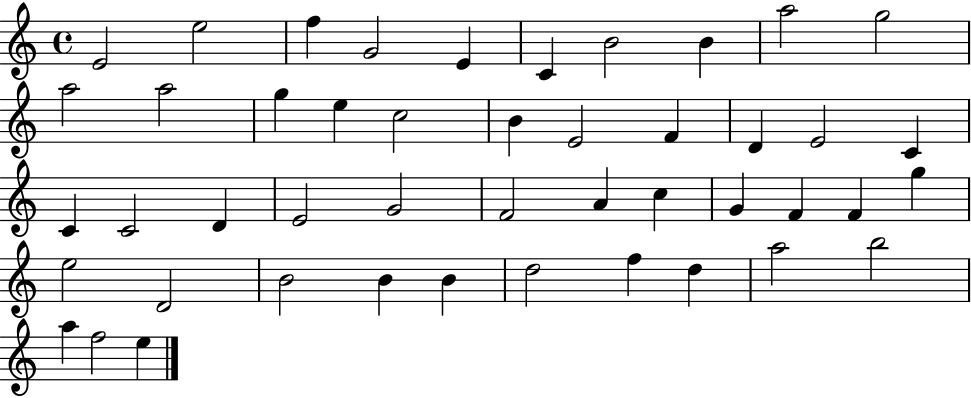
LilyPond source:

{
  \clef treble
  \time 4/4
  \defaultTimeSignature
  \key c \major
  e'2 e''2 | f''4 g'2 e'4 | c'4 b'2 b'4 | a''2 g''2 | \break a''2 a''2 | g''4 e''4 c''2 | b'4 e'2 f'4 | d'4 e'2 c'4 | \break c'4 c'2 d'4 | e'2 g'2 | f'2 a'4 c''4 | g'4 f'4 f'4 g''4 | \break e''2 d'2 | b'2 b'4 b'4 | d''2 f''4 d''4 | a''2 b''2 | \break a''4 f''2 e''4 | \bar "|."
}